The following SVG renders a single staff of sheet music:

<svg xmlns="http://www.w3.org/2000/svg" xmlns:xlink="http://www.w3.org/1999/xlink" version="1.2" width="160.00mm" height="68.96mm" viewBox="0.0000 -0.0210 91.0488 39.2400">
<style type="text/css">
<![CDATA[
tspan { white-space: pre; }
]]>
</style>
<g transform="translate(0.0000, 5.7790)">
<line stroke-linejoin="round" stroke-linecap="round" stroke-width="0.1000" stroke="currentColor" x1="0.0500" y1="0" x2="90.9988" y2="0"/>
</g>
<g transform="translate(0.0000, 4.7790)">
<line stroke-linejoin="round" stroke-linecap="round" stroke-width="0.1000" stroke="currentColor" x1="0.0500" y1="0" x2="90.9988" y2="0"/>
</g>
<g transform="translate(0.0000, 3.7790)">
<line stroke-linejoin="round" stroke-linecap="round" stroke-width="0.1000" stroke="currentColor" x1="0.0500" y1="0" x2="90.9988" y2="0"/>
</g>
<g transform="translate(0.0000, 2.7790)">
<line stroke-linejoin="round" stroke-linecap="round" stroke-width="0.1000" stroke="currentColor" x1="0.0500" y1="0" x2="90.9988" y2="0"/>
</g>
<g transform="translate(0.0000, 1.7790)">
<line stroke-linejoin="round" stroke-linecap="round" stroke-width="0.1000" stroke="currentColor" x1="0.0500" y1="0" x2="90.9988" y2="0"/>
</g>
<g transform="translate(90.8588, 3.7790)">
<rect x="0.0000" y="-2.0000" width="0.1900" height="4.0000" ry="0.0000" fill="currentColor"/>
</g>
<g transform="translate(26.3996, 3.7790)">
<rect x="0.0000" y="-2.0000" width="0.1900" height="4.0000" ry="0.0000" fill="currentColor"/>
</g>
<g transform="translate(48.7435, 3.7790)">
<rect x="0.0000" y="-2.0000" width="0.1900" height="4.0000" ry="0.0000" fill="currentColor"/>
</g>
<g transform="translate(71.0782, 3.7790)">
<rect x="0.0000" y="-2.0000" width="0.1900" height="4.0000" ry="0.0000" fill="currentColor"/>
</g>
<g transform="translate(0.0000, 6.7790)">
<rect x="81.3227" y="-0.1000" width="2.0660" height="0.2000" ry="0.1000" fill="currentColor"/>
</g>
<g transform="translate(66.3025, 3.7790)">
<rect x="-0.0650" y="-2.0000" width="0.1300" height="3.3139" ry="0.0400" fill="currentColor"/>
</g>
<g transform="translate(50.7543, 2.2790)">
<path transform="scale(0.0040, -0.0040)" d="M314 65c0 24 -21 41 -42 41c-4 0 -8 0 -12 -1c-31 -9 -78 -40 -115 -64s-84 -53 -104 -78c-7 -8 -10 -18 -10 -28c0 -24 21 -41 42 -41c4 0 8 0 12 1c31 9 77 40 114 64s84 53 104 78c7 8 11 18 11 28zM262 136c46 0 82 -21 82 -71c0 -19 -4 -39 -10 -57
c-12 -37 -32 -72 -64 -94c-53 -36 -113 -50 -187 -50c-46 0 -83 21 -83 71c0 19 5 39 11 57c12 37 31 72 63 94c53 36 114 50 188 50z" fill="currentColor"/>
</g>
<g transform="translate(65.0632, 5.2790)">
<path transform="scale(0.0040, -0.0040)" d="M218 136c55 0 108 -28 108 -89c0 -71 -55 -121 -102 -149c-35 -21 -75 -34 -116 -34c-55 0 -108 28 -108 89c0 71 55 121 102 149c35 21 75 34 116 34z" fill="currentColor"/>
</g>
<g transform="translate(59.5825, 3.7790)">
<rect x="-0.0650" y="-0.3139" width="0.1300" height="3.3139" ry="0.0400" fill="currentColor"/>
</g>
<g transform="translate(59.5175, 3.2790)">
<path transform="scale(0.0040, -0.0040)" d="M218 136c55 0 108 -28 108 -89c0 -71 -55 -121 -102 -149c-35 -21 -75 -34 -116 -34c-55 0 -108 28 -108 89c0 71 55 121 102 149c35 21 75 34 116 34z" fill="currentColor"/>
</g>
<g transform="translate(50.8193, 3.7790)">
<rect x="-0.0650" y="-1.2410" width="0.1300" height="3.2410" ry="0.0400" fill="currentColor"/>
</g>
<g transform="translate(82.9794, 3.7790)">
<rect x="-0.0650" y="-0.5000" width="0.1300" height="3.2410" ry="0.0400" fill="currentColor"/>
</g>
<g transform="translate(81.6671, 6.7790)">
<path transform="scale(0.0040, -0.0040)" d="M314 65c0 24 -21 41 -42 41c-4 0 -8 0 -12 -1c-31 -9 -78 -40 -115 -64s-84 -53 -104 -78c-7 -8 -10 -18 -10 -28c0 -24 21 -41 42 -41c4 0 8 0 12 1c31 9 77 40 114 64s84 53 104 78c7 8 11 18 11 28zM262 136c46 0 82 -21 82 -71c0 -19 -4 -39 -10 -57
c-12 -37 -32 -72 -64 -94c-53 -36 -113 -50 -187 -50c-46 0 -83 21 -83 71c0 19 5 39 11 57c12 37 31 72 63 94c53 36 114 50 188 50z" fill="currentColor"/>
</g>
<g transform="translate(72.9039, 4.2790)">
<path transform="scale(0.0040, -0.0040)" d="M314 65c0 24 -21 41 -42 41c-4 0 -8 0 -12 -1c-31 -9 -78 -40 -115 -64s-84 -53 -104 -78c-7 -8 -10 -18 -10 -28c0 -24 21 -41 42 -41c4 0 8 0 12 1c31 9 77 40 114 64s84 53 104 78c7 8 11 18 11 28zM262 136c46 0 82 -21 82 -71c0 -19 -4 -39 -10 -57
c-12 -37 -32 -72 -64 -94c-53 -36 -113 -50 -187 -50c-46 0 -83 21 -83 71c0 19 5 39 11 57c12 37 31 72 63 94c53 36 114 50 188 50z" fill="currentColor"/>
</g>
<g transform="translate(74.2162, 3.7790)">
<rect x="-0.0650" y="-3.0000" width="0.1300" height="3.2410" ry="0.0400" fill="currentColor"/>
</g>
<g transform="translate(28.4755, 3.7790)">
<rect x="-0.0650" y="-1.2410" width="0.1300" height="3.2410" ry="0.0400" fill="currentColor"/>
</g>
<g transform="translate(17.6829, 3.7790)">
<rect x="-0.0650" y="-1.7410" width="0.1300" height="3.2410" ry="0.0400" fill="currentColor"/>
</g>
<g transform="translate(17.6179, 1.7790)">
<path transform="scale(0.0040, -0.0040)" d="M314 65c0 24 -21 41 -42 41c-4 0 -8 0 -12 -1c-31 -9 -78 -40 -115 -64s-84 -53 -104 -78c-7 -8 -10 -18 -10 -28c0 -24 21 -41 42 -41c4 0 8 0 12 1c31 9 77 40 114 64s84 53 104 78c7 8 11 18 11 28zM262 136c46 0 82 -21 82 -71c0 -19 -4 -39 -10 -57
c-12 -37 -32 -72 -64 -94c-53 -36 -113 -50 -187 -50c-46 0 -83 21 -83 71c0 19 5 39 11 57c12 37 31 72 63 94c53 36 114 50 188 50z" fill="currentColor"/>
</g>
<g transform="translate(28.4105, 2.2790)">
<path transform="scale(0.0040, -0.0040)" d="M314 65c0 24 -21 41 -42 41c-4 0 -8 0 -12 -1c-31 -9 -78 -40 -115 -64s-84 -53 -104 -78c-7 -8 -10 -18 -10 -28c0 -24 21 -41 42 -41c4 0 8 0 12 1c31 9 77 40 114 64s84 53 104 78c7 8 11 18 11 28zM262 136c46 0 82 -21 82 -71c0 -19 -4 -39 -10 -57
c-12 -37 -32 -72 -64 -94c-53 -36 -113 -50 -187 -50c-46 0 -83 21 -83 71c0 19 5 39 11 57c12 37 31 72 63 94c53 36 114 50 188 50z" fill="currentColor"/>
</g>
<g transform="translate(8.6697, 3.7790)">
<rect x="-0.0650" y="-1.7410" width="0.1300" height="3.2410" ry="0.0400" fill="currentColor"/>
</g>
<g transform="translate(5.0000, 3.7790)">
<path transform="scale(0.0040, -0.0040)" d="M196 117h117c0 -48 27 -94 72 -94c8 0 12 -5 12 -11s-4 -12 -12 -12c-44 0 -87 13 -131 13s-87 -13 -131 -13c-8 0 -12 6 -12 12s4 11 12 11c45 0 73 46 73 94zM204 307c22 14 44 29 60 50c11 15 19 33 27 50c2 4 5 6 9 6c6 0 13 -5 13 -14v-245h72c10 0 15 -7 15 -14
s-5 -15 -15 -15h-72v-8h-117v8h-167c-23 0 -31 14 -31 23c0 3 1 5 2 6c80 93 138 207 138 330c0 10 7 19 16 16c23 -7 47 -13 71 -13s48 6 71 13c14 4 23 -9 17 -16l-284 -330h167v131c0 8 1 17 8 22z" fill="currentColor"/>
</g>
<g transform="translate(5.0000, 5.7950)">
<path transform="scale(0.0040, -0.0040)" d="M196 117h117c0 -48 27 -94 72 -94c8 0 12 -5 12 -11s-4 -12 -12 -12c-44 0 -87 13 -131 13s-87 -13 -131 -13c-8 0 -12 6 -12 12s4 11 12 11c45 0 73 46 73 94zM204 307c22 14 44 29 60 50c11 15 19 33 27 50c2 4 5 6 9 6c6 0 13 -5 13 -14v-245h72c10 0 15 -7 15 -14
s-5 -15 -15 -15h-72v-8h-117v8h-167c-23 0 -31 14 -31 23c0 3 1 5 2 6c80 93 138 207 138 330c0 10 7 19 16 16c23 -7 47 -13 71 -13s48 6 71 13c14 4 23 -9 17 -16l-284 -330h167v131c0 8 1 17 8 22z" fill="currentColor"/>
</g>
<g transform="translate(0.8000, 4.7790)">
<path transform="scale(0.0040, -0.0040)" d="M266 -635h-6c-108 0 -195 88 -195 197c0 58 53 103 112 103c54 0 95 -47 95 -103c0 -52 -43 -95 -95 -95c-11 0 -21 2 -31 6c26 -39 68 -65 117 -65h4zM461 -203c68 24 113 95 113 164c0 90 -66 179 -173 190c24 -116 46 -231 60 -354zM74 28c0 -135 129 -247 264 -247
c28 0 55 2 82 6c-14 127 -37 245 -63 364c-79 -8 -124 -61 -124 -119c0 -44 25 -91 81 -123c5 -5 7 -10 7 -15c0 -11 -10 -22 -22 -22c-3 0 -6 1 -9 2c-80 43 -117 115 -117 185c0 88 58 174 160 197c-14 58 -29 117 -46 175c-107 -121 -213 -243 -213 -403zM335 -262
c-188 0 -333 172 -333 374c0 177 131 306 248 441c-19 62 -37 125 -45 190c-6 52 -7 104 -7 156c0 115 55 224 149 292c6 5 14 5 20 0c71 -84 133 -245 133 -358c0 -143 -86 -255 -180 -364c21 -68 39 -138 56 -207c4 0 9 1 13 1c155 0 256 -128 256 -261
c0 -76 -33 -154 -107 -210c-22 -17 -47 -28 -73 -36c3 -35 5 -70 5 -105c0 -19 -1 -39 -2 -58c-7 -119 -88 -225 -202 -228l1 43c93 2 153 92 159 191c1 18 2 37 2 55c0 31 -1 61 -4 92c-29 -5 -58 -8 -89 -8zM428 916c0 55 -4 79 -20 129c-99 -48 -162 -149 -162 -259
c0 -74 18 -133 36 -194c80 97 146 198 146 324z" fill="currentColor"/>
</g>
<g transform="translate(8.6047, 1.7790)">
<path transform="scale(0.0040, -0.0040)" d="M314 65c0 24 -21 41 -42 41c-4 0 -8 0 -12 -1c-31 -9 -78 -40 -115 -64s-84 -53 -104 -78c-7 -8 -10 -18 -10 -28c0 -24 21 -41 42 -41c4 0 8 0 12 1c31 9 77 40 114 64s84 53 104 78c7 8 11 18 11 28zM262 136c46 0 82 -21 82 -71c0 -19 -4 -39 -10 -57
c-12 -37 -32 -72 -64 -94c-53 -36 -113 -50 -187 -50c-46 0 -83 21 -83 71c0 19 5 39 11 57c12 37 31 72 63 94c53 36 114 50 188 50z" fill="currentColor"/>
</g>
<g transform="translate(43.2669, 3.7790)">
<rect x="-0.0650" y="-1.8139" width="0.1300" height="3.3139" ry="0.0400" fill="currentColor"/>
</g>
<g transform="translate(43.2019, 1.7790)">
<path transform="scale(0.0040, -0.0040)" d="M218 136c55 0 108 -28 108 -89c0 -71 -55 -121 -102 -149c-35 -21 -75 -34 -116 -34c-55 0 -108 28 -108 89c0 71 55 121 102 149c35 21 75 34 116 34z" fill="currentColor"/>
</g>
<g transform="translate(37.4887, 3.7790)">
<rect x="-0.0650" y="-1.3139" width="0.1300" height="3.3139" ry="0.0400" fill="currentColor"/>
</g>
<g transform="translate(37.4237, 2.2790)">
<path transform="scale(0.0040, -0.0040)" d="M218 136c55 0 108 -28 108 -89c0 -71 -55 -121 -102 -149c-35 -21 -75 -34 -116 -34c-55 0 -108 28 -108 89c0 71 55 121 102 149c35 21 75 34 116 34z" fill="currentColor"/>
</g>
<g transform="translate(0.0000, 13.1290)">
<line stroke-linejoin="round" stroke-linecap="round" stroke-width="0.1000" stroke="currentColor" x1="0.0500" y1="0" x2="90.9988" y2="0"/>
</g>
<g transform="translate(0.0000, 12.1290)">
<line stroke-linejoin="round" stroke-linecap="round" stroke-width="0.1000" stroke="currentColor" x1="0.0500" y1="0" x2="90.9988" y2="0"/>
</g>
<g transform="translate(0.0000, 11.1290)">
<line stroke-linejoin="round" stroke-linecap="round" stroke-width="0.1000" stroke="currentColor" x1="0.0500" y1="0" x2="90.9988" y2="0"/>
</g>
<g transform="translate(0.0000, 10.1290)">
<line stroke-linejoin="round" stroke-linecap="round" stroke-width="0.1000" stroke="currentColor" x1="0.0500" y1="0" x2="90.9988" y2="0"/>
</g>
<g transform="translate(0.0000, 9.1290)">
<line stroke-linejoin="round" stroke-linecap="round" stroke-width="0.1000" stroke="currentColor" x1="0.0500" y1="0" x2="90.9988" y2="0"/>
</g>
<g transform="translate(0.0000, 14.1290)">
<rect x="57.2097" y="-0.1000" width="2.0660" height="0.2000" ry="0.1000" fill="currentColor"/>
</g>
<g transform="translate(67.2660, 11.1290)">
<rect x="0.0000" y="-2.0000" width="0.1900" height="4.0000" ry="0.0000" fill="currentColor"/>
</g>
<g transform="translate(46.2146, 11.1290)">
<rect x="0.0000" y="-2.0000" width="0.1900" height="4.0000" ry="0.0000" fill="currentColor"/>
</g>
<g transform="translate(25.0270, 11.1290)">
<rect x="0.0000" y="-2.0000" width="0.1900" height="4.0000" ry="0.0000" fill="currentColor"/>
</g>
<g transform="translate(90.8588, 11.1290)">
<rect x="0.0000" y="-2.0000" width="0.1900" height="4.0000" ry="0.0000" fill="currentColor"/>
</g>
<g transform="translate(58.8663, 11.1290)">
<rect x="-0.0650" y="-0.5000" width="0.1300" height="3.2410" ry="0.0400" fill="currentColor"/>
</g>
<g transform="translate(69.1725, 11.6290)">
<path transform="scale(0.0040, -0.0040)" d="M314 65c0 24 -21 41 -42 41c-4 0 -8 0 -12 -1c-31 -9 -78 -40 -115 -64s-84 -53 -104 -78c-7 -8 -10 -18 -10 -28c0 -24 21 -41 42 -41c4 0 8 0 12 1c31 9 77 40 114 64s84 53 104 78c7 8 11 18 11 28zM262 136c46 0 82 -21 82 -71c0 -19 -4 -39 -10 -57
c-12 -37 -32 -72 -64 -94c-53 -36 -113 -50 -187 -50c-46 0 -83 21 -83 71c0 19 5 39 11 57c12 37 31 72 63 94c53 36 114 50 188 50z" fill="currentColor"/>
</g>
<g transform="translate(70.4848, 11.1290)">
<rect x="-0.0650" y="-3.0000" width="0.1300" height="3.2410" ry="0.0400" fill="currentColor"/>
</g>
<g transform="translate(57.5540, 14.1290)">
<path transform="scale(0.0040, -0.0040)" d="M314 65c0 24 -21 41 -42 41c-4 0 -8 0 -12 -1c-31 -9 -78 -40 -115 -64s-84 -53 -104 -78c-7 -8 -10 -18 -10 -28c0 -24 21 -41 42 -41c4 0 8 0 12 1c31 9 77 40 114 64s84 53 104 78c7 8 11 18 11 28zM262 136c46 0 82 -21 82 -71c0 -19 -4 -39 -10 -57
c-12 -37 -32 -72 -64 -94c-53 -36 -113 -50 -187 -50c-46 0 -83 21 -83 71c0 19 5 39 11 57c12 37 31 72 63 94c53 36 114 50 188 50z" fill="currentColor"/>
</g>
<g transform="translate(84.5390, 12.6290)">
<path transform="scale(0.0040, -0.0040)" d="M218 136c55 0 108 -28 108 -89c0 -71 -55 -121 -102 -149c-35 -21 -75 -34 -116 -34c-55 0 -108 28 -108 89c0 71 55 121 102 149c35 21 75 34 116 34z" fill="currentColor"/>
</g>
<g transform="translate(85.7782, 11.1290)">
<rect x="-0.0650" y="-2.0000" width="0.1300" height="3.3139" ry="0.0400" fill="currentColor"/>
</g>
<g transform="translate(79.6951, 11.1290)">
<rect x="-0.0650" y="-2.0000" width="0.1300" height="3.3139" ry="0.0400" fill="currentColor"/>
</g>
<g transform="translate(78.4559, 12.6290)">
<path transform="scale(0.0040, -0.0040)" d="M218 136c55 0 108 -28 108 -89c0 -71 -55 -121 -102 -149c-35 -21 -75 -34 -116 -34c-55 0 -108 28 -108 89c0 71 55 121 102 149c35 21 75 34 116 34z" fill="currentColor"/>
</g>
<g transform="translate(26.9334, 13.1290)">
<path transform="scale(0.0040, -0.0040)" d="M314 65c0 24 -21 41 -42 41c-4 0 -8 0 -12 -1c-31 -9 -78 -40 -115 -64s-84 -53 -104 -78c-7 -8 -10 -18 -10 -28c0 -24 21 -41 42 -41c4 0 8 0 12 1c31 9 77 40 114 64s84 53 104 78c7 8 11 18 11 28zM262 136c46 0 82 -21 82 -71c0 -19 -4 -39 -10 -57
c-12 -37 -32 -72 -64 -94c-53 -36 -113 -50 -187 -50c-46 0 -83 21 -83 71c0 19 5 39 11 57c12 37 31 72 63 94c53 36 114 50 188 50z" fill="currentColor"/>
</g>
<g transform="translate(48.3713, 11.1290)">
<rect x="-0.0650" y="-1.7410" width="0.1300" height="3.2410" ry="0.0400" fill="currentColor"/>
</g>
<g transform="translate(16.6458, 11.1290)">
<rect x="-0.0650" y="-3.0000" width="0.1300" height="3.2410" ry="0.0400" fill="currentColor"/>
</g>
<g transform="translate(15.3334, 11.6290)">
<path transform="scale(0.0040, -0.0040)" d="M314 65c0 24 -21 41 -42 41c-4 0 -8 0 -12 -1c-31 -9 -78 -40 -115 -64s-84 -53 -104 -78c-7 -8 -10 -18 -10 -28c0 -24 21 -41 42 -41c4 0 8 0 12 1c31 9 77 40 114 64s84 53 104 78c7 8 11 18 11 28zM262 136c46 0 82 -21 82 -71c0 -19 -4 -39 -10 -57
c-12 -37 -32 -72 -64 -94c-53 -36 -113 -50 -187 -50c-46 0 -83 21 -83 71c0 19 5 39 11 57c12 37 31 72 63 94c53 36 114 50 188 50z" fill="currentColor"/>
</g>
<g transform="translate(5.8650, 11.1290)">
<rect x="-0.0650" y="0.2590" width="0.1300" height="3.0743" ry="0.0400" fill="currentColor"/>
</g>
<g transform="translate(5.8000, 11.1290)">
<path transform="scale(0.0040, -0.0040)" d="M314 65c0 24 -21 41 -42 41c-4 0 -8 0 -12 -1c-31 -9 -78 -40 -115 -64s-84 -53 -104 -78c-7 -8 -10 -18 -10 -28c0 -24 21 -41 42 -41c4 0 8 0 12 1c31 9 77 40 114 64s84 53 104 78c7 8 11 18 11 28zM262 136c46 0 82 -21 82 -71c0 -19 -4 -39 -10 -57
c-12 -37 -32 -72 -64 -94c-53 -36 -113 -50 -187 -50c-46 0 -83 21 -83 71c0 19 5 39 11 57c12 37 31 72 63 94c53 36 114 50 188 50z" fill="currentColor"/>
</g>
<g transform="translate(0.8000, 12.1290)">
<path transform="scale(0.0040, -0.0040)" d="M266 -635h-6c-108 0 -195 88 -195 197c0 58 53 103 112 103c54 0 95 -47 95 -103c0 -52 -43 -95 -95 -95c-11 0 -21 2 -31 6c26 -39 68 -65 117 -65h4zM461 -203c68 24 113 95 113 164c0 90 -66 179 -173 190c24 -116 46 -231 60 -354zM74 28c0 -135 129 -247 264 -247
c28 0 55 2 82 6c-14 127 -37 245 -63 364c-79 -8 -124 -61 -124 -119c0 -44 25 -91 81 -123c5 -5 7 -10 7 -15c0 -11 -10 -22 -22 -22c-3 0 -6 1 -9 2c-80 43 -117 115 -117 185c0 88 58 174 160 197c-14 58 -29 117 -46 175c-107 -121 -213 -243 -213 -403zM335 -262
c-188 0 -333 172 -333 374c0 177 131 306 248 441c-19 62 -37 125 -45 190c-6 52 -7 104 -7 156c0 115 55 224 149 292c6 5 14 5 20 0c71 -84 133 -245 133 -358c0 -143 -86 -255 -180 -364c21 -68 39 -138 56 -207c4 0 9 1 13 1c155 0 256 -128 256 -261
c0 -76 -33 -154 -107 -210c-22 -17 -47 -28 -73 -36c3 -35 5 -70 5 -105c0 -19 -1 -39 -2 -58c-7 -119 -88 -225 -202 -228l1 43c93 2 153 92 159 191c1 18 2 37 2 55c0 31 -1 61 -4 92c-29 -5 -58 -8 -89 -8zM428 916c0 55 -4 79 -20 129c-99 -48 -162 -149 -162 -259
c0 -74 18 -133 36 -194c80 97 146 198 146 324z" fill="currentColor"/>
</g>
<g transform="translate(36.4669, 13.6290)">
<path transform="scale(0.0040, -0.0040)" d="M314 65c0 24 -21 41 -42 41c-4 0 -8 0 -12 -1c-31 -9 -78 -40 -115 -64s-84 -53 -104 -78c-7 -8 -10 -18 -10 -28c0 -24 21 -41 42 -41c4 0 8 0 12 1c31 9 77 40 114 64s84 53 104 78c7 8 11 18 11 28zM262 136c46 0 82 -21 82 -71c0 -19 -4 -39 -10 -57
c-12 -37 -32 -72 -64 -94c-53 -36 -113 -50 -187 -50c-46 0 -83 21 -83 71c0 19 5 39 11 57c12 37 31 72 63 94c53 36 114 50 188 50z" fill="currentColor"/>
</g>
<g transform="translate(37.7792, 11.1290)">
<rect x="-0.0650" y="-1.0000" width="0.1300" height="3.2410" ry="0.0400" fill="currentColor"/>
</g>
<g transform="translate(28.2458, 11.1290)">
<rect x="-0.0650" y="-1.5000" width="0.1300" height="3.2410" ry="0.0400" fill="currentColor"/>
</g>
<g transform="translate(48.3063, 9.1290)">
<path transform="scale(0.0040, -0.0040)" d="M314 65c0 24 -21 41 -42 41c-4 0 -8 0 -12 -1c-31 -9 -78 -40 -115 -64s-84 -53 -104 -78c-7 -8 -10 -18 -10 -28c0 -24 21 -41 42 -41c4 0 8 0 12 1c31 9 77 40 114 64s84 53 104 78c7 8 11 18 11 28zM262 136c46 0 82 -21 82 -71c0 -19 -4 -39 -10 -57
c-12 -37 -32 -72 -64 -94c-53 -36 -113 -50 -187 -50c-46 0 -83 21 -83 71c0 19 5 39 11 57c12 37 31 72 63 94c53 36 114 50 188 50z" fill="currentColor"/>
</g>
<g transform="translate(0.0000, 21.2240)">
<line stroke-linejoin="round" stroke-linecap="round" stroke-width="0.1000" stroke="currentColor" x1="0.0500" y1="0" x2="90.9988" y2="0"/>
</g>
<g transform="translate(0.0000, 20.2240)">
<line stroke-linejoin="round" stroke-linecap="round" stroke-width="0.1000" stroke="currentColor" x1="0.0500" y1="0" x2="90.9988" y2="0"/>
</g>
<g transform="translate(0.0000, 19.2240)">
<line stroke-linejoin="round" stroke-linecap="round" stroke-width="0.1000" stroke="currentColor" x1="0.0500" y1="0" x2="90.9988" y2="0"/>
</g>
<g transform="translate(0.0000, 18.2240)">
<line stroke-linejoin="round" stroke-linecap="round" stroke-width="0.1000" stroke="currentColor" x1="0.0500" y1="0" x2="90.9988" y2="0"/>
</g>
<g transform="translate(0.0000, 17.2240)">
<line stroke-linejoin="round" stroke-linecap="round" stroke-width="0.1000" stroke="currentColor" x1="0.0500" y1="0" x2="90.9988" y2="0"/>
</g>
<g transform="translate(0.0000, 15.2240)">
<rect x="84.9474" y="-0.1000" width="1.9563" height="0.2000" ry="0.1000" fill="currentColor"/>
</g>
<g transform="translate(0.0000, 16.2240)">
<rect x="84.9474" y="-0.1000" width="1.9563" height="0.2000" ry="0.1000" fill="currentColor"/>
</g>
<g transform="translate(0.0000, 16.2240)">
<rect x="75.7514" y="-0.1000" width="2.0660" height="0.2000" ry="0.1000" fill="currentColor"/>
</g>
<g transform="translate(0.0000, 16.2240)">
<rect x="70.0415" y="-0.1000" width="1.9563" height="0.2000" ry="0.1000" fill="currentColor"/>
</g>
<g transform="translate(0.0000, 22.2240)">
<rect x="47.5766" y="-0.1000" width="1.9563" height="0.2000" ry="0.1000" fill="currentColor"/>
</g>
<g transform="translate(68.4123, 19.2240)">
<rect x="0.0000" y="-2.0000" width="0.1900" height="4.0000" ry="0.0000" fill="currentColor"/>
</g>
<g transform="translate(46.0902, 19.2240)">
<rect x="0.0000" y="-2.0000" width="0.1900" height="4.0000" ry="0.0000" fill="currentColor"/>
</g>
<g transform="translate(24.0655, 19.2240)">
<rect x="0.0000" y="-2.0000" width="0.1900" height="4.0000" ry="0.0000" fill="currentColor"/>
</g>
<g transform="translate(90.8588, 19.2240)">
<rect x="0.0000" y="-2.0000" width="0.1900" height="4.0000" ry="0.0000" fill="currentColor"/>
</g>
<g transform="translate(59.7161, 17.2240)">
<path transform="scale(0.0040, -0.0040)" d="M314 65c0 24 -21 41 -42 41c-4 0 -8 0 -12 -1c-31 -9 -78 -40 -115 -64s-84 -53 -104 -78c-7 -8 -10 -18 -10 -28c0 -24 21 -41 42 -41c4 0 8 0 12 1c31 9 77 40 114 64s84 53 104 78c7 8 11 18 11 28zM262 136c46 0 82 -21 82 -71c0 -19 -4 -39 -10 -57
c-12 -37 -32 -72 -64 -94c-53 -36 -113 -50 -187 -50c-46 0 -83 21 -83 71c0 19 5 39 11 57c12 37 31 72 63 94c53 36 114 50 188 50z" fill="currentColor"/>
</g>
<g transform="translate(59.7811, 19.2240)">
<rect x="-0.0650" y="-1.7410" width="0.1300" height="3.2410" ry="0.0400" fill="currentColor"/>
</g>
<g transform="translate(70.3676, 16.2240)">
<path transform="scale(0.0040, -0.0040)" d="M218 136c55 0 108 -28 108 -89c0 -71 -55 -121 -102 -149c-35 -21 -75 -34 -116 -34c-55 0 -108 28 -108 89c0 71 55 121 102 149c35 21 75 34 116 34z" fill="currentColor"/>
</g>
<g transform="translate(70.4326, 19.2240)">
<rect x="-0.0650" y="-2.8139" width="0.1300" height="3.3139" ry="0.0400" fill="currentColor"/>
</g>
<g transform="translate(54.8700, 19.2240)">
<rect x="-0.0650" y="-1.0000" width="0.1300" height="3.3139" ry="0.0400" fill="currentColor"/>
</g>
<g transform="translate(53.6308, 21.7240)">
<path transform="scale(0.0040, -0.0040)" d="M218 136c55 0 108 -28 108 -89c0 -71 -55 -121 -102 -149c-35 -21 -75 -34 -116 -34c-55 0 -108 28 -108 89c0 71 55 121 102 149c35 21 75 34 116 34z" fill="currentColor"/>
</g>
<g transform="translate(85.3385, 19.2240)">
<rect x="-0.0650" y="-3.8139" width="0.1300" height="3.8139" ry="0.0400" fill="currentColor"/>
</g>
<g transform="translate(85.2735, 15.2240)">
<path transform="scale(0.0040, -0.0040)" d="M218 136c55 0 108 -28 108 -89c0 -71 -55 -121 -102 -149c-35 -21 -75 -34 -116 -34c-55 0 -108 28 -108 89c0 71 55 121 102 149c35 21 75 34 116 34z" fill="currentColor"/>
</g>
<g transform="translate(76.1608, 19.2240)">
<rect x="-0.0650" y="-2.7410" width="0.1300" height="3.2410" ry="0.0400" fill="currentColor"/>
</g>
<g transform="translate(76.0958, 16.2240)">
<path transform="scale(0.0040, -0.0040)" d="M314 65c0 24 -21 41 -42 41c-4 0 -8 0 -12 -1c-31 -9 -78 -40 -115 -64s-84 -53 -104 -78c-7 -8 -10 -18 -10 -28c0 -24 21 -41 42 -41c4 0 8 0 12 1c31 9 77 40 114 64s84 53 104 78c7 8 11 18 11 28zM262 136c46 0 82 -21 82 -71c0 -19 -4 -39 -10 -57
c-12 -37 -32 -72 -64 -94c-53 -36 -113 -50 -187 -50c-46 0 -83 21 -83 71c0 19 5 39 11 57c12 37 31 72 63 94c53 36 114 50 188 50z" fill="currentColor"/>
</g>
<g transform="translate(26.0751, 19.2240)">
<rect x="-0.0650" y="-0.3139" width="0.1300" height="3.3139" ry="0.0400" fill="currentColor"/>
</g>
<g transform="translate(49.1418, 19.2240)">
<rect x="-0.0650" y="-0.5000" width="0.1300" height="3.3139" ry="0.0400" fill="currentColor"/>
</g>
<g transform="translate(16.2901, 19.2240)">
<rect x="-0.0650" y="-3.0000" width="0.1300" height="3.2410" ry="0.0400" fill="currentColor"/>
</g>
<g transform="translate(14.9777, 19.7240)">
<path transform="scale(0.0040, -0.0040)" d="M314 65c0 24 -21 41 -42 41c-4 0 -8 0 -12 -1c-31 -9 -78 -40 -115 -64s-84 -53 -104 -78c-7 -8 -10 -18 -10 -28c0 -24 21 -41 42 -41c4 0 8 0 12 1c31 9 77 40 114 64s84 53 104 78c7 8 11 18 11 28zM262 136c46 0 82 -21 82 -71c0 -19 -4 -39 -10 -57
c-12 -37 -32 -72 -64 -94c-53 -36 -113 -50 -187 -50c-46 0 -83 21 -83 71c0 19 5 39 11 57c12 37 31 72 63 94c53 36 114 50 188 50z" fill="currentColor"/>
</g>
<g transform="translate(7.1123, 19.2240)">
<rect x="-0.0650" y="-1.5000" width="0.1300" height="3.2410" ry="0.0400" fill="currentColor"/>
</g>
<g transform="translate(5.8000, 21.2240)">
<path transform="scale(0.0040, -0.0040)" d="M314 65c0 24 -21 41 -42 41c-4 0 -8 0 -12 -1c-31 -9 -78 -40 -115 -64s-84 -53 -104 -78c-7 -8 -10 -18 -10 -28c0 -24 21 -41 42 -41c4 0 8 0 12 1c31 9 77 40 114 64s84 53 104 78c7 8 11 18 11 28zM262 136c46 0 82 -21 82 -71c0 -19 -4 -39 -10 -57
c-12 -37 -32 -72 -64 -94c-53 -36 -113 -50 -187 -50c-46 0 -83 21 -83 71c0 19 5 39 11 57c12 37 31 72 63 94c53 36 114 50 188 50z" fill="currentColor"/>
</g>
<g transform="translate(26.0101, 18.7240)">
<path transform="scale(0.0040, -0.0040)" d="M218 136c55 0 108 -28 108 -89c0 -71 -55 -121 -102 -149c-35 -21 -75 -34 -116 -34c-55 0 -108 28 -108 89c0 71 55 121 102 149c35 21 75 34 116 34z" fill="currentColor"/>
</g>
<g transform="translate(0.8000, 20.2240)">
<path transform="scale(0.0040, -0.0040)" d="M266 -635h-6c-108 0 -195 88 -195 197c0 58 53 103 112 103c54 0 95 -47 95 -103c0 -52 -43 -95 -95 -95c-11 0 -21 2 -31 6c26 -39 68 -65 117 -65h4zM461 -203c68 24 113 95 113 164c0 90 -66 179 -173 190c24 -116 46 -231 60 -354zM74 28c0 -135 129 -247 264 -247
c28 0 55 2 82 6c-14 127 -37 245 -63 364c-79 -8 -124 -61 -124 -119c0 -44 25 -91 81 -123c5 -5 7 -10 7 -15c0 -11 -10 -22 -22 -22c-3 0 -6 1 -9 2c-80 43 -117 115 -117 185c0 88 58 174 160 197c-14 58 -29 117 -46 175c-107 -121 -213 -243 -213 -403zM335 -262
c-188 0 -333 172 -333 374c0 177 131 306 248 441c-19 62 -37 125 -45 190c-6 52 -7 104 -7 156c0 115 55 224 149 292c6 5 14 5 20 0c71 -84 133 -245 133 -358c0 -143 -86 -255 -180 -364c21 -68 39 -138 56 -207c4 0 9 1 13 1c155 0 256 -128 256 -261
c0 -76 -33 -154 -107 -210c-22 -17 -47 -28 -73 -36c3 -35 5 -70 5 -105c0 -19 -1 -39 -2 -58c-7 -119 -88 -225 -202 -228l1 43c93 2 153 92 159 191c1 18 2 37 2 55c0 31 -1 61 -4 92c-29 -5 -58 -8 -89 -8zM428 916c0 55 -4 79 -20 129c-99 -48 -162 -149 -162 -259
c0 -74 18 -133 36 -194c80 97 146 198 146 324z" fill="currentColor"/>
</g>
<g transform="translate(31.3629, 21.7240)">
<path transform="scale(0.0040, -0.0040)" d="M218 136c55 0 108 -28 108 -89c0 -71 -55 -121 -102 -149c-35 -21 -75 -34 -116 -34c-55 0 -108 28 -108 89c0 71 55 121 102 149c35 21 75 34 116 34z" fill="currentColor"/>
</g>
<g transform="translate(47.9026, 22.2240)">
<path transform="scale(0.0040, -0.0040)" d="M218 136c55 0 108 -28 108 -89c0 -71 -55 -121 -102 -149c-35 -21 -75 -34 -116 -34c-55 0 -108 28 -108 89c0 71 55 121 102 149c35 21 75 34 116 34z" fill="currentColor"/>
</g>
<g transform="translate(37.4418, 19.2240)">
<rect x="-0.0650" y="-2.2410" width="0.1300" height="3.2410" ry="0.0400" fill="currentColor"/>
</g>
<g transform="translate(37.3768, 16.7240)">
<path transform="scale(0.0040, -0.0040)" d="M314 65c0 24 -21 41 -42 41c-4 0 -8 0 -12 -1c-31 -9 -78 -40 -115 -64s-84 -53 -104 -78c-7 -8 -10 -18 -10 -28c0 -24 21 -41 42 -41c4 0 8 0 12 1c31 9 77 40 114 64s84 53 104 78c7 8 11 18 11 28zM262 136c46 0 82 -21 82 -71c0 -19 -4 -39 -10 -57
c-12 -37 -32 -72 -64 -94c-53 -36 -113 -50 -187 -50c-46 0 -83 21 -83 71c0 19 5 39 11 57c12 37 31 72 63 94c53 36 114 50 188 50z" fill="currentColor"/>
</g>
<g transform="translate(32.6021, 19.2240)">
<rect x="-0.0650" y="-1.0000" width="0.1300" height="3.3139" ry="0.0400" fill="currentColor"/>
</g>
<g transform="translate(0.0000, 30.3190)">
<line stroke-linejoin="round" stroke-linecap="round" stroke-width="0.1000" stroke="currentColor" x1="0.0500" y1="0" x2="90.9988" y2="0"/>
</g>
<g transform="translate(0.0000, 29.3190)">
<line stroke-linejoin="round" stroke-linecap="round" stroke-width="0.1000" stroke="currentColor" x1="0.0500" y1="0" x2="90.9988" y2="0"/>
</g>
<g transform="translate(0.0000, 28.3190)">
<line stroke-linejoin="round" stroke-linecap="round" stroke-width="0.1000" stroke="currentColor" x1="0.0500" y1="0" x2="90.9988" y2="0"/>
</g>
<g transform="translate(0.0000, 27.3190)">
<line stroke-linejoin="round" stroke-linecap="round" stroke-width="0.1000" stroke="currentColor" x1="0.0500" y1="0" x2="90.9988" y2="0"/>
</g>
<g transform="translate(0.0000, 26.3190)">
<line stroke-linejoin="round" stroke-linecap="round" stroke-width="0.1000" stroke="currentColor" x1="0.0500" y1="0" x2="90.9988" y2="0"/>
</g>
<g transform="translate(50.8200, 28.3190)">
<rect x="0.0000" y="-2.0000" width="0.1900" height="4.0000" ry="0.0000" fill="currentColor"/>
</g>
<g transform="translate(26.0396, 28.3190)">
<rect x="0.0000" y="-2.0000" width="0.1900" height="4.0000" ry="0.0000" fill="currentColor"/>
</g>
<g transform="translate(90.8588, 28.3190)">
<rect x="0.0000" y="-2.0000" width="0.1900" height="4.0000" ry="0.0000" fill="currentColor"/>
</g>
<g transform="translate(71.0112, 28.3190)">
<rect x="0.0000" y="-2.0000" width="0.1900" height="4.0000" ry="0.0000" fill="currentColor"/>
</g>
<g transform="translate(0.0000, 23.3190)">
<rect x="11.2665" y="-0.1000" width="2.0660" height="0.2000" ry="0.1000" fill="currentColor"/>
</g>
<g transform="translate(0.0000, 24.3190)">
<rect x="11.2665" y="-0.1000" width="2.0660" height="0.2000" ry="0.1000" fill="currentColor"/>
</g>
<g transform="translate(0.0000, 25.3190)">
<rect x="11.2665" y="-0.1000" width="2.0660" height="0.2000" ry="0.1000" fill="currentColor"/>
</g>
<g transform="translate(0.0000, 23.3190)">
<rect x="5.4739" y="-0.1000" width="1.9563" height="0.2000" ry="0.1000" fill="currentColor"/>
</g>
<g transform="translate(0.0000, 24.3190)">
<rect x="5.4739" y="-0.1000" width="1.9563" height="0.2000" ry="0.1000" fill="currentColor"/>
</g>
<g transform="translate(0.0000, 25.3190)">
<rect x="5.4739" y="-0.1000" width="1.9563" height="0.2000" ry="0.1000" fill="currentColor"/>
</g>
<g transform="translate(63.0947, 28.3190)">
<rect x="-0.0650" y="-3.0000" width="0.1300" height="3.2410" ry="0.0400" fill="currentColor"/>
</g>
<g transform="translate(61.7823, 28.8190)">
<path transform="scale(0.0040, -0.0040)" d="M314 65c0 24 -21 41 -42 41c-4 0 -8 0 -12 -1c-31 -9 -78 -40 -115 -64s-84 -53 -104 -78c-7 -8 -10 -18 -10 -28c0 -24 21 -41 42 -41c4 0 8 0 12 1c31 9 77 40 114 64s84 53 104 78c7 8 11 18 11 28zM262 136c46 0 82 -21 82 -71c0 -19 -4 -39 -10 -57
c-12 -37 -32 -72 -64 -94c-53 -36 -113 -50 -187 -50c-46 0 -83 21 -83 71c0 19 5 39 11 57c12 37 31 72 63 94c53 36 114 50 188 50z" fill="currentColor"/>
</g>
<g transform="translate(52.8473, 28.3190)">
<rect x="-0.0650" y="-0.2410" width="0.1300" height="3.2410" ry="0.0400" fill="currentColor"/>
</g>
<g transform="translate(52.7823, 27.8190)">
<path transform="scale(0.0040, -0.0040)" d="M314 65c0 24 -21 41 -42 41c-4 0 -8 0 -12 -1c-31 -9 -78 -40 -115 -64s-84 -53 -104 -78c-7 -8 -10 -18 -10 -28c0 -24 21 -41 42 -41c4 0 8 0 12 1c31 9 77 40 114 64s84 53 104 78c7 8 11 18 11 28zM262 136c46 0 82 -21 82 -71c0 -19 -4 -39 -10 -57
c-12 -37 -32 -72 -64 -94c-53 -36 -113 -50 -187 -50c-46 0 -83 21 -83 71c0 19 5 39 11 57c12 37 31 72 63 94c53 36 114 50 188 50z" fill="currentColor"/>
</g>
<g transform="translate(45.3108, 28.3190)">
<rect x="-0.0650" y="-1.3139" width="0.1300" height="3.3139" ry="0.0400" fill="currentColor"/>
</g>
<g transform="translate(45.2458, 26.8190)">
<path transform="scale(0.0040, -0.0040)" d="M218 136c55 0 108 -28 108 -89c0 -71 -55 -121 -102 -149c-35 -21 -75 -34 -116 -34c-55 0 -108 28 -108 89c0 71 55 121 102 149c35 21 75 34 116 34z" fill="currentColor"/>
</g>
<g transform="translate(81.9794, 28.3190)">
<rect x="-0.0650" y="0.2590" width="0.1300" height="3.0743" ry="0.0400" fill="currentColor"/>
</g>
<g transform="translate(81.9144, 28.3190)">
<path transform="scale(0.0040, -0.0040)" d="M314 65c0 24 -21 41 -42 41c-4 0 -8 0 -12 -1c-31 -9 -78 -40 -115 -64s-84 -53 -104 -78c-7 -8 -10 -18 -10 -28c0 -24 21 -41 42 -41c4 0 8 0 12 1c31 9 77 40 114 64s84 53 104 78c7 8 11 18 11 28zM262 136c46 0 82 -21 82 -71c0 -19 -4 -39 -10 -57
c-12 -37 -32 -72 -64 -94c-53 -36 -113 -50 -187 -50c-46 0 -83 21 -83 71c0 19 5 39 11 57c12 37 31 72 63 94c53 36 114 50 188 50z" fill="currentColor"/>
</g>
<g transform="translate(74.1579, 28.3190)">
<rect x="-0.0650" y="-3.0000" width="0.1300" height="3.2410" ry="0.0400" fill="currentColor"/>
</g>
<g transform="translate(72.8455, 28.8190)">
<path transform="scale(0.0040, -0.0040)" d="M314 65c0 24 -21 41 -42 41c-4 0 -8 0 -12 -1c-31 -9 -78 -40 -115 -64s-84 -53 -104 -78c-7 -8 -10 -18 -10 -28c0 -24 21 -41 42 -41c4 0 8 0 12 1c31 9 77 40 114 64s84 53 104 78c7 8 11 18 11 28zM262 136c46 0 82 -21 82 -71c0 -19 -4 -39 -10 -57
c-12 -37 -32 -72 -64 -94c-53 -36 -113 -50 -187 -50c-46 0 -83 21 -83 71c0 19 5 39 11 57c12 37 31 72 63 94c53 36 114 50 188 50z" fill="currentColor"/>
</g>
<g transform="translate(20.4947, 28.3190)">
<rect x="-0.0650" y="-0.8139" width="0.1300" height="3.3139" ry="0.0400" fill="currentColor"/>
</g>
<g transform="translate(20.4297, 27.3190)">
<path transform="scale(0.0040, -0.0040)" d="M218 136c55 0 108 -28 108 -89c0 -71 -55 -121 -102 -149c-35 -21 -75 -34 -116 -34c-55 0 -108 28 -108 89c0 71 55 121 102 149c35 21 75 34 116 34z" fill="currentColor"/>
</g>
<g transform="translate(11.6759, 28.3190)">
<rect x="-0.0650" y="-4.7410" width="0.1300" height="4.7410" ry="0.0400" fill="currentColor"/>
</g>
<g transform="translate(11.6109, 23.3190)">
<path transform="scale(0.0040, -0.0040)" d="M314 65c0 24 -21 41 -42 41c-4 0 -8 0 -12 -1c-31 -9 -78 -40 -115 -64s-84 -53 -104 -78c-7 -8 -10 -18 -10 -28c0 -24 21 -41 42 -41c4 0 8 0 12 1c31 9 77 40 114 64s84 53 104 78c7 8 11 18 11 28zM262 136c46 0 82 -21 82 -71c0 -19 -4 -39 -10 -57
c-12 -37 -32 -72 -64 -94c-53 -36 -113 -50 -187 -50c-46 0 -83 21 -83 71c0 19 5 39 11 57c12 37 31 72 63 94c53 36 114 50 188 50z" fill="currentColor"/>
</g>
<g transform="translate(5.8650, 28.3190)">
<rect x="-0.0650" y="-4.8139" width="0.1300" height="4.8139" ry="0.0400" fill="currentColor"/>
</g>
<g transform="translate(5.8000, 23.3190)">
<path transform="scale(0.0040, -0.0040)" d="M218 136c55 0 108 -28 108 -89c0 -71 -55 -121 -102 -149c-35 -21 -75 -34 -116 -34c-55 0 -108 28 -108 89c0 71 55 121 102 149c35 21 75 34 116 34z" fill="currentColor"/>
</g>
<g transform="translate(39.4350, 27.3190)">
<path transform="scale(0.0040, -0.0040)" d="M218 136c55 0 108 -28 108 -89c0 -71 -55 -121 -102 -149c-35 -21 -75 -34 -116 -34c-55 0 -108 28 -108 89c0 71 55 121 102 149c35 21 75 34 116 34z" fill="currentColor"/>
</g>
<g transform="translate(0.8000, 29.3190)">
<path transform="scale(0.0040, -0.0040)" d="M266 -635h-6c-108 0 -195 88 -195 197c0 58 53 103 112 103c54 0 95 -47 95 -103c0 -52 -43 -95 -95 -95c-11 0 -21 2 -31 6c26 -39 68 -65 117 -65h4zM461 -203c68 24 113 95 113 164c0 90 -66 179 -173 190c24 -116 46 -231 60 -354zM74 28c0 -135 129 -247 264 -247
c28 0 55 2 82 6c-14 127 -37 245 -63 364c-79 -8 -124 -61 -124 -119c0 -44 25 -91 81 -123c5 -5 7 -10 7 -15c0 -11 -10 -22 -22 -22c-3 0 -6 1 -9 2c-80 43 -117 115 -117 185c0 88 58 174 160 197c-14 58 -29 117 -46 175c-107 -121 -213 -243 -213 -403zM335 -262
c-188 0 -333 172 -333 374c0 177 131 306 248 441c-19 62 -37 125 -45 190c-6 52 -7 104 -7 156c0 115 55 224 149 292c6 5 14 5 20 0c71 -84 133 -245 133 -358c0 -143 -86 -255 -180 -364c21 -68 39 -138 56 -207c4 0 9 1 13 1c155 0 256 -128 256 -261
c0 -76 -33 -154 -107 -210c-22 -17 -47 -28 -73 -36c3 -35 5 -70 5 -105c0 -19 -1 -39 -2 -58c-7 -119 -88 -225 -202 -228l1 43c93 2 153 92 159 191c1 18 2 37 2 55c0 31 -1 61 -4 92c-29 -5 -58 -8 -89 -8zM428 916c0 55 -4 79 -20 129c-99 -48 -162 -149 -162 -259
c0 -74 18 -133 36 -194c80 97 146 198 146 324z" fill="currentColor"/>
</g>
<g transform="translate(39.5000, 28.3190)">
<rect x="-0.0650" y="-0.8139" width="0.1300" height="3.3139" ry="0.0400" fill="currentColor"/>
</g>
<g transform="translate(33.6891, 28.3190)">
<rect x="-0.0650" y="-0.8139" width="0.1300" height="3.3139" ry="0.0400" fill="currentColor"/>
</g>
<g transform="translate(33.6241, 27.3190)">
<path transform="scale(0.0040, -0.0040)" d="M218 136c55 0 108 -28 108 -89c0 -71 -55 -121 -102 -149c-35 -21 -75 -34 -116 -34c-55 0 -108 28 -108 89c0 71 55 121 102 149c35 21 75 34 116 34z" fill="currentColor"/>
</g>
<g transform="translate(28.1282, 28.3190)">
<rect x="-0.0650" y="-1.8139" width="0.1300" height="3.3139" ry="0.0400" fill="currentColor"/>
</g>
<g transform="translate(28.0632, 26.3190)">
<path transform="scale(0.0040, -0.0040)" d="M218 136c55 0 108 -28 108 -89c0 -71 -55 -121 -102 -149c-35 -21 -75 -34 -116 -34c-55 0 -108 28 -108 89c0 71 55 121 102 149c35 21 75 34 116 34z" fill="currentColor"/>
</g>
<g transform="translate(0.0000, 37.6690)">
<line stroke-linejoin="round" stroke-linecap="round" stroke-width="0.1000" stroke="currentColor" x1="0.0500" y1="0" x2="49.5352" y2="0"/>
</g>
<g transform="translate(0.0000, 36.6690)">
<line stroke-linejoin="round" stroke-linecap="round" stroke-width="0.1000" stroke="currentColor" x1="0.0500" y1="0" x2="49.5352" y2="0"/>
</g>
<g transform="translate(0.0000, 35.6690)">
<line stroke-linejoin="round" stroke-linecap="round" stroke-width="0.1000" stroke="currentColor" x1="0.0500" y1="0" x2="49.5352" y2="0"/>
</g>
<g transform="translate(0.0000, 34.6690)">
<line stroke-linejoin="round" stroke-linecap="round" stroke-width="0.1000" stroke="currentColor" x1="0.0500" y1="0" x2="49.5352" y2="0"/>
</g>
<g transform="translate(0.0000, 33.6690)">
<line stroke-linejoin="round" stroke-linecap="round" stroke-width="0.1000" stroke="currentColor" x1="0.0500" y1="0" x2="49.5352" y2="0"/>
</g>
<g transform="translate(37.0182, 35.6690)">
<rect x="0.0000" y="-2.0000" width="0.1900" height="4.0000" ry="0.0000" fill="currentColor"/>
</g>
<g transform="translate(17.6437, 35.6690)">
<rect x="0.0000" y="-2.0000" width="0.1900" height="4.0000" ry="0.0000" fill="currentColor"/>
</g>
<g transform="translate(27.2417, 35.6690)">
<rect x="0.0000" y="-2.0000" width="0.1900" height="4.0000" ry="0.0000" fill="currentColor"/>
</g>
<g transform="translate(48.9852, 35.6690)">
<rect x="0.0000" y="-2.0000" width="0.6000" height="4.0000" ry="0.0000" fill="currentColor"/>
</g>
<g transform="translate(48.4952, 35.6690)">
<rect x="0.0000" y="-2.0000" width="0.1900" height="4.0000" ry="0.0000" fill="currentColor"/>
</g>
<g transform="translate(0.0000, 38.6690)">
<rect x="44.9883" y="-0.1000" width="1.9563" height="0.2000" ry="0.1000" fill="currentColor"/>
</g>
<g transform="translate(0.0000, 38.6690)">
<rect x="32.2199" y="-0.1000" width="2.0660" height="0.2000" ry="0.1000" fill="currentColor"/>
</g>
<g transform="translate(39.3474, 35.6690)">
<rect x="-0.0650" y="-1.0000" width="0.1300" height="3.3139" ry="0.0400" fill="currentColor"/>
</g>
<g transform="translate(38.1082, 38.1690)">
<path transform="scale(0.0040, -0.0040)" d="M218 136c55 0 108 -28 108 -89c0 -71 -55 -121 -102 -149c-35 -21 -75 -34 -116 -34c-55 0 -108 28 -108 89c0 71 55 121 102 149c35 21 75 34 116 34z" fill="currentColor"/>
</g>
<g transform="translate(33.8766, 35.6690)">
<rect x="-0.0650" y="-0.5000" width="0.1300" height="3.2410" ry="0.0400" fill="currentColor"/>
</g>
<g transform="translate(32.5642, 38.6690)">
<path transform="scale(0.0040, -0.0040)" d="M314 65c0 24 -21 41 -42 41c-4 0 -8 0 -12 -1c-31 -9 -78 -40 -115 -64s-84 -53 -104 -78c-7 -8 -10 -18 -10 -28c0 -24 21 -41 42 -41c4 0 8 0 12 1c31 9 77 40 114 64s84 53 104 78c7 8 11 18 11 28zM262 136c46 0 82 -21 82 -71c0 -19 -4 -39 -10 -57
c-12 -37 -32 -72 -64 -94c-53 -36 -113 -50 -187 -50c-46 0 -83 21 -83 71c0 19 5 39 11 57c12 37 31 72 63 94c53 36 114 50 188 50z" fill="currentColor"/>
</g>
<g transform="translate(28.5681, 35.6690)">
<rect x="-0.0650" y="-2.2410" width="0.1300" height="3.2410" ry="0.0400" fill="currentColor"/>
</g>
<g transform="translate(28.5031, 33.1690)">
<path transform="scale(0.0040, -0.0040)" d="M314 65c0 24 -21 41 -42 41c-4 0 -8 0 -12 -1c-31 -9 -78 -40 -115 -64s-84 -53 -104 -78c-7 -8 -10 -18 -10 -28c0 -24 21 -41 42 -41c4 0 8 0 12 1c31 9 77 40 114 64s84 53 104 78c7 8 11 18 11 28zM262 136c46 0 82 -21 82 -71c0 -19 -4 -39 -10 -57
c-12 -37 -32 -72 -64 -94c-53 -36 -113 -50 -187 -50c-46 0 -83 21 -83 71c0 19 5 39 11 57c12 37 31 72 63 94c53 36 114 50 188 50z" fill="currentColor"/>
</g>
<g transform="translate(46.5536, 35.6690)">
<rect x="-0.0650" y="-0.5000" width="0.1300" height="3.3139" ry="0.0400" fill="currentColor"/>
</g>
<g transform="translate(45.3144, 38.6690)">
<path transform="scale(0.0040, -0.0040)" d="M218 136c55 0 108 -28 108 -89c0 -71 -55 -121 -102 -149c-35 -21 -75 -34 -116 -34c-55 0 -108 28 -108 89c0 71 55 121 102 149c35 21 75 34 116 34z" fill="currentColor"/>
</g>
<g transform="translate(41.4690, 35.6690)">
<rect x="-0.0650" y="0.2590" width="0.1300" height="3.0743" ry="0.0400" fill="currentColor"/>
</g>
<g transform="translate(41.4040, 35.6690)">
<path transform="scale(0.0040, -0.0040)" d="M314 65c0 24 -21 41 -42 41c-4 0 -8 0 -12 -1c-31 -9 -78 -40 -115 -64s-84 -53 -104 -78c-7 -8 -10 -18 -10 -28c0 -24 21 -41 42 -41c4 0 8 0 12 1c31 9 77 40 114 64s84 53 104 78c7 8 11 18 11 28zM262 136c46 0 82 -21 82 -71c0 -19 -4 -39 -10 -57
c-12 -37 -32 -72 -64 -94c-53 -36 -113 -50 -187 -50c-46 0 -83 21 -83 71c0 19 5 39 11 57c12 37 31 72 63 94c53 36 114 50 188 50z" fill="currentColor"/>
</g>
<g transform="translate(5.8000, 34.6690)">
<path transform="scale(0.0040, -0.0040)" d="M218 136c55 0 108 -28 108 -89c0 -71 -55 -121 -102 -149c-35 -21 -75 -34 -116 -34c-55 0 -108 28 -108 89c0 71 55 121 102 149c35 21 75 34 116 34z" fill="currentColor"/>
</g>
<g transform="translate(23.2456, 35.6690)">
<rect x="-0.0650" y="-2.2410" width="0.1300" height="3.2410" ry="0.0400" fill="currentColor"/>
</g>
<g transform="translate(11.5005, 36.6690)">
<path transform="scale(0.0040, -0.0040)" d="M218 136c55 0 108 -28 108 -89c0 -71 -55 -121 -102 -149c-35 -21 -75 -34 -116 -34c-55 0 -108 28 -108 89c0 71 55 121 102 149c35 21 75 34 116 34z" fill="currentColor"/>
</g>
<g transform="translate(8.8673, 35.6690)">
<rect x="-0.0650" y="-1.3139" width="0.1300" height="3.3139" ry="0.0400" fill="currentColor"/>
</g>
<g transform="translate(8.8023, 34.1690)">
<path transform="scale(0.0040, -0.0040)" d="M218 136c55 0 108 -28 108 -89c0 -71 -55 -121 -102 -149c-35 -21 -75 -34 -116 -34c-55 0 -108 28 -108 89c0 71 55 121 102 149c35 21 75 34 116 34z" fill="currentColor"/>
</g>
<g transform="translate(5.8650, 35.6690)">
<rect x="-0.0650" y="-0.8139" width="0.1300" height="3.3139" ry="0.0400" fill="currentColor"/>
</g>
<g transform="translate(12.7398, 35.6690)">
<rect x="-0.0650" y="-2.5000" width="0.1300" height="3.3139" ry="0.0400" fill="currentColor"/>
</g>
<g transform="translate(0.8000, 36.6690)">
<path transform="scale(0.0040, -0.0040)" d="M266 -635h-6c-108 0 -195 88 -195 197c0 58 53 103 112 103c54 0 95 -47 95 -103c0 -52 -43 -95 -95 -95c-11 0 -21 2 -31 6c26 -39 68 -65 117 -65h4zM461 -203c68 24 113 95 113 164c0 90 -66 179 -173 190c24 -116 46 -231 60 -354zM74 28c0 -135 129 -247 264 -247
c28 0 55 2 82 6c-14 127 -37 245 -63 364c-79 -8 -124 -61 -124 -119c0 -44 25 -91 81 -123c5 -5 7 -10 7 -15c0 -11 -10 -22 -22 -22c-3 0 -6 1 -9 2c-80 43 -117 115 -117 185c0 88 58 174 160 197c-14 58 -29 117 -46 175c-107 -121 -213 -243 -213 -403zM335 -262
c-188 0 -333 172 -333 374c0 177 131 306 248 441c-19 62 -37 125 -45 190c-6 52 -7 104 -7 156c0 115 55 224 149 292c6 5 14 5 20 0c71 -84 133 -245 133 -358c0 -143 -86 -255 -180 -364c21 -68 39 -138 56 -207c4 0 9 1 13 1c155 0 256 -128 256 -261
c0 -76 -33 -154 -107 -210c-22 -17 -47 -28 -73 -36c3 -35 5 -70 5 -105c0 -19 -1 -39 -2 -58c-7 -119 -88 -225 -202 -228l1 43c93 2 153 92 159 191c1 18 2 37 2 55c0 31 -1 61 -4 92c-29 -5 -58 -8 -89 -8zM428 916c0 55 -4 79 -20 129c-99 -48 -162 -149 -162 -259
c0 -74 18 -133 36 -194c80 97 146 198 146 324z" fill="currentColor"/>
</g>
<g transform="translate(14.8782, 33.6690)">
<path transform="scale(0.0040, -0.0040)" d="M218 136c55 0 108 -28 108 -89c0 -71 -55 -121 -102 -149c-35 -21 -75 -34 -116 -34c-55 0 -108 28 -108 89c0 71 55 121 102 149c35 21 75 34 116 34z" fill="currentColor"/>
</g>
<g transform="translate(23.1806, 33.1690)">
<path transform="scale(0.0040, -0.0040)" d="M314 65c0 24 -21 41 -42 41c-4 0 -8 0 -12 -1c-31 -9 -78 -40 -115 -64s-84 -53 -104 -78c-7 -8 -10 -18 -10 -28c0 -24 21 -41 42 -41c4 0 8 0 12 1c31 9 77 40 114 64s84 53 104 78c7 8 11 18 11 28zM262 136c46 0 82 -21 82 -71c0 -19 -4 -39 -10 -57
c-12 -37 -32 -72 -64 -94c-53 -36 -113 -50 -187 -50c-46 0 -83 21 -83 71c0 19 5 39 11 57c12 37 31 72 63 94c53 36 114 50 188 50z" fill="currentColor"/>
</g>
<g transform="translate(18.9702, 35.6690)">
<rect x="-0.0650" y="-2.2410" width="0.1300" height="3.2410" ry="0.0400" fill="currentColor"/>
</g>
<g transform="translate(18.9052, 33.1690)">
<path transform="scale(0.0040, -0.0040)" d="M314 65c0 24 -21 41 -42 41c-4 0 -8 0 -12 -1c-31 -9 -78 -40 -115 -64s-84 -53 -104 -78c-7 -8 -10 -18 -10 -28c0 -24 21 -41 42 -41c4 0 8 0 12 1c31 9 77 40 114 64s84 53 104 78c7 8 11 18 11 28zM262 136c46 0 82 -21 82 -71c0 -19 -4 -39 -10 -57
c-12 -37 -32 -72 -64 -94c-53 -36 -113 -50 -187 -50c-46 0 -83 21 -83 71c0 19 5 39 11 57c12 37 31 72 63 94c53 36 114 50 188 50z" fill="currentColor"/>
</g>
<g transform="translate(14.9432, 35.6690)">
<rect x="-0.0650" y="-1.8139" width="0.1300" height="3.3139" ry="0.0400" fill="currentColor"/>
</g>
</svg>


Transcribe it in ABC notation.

X:1
T:
M:4/4
L:1/8
K:C
f4 f4 | e4 e2 f2 | e4 c2 F2 | A4 C4 |
B4 A4 | E4 D4 | f4 C4 | A4 F2 F2 |
E4 A4 | c2 D2 g4 | C2 D2 f4 | a2 a4 c'2 |
e'2 e'4 d2 | f2 d2 d2 e2 | c4 A4 | A4 B4 |
d2 e2 G2 f2 | g4 g4 | g4 C4 | D2 B4 C2 |]